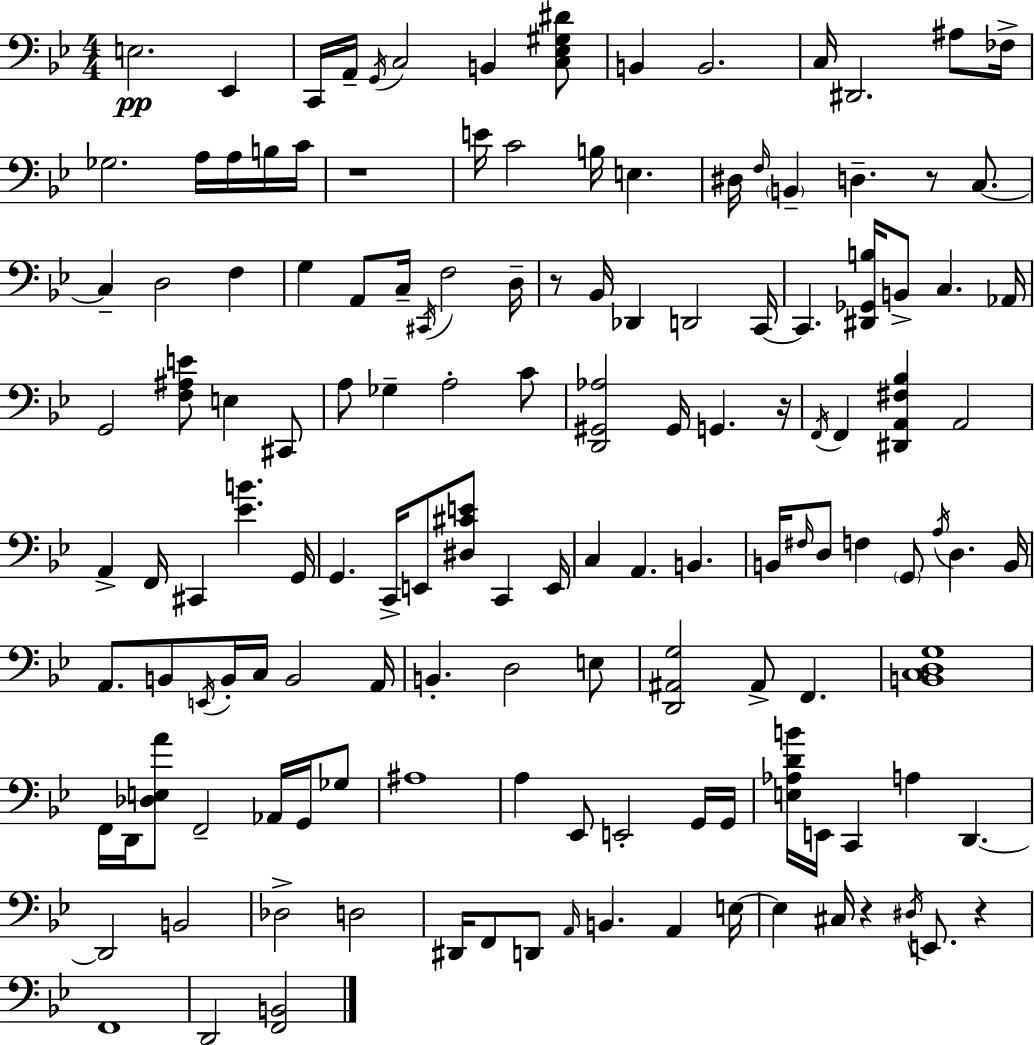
E3/h. Eb2/q C2/s A2/s {G2/s} C3/h B2/q [C3,Eb3,G#3,D#4]/e B2/q B2/h. C3/s D#2/h. A#3/e Fb3/s Gb3/h. A3/s A3/s B3/s C4/s R/w E4/s C4/h B3/s E3/q. D#3/s {F3/s} B2/q D3/q. R/e C3/e. C3/q D3/h F3/q G3/q A2/e C3/s {C#2/s} F3/h D3/s R/e Bb2/s Db2/q D2/h C2/s C2/q. [D#2,Gb2,B3]/s B2/e C3/q. Ab2/s G2/h [F3,A#3,E4]/e E3/q C#2/e A3/e Gb3/q A3/h C4/e [D2,G#2,Ab3]/h G#2/s G2/q. R/s {F2/s} F2/q [D#2,A2,F#3,Bb3]/q A2/h A2/q F2/s C#2/q [Eb4,B4]/q. G2/s G2/q. C2/s E2/e [D#3,C#4,E4]/e C2/q E2/s C3/q A2/q. B2/q. B2/s {F#3/s} D3/e F3/q G2/e {A3/s} D3/q. B2/s A2/e. B2/e {E2/s} B2/s C3/s B2/h A2/s B2/q. D3/h E3/e [D2,A#2,G3]/h A#2/e F2/q. [B2,C3,D3,G3]/w F2/s D2/s [Db3,E3,A4]/e F2/h Ab2/s G2/s Gb3/e A#3/w A3/q Eb2/e E2/h G2/s G2/s [E3,Ab3,D4,B4]/s E2/s C2/q A3/q D2/q. D2/h B2/h Db3/h D3/h D#2/s F2/e D2/e {A2/s} B2/q. A2/q E3/s E3/q C#3/s R/q {D#3/s} E2/e. R/q F2/w D2/h [F2,B2]/h